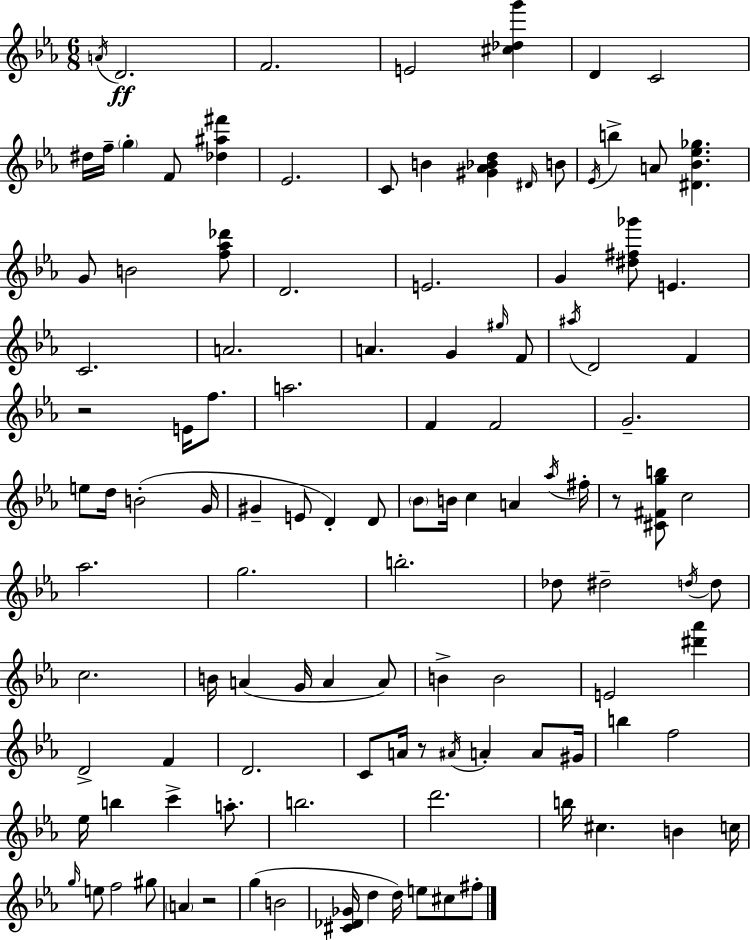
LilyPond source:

{
  \clef treble
  \numericTimeSignature
  \time 6/8
  \key c \minor
  \acciaccatura { a'16 }\ff d'2. | f'2. | e'2 <cis'' des'' g'''>4 | d'4 c'2 | \break dis''16 f''16-- \parenthesize g''4-. f'8 <des'' ais'' fis'''>4 | ees'2. | c'8 b'4 <gis' aes' bes' d''>4 \grace { dis'16 } b'8 | \acciaccatura { ees'16 } b''4-> a'8 <dis' bes' ees'' ges''>4. | \break g'8 b'2 <f'' aes'' des'''>8 | d'2. | e'2. | g'4 <dis'' fis'' ges'''>8 e'4. | \break c'2. | a'2. | a'4. g'4 \grace { gis''16 } f'8 | \acciaccatura { ais''16 } d'2 f'4 | \break r2 e'16 f''8. | a''2. | f'4 f'2 | g'2.-- | \break e''8 d''16 b'2-.( g'16 | gis'4-- e'8 d'4-.) d'8 | \parenthesize bes'8 b'16 c''4 a'4 \acciaccatura { aes''16 } fis''16-. | r8 <cis' fis' g'' b''>8 c''2 | \break aes''2. | g''2. | b''2.-. | des''8 dis''2-- \acciaccatura { d''16 } d''8 | \break c''2. | b'16 a'4( g'16 a'4 a'8) | b'4-> b'2 | e'2 <dis''' aes'''>4 | \break d'2-> f'4 | d'2. | c'8 a'16 r8 \acciaccatura { ais'16 } a'4-. a'8 gis'16 | b''4 f''2 | \break ees''16 b''4 c'''4-> a''8.-. | b''2. | d'''2. | b''16 cis''4. b'4 c''16 | \break \grace { g''16 } e''8 f''2 gis''8 | \parenthesize a'4 r2 | g''4( b'2 | <cis' des' ges'>16 d''4 d''16) e''8 cis''8 fis''8-. | \break \bar "|."
}